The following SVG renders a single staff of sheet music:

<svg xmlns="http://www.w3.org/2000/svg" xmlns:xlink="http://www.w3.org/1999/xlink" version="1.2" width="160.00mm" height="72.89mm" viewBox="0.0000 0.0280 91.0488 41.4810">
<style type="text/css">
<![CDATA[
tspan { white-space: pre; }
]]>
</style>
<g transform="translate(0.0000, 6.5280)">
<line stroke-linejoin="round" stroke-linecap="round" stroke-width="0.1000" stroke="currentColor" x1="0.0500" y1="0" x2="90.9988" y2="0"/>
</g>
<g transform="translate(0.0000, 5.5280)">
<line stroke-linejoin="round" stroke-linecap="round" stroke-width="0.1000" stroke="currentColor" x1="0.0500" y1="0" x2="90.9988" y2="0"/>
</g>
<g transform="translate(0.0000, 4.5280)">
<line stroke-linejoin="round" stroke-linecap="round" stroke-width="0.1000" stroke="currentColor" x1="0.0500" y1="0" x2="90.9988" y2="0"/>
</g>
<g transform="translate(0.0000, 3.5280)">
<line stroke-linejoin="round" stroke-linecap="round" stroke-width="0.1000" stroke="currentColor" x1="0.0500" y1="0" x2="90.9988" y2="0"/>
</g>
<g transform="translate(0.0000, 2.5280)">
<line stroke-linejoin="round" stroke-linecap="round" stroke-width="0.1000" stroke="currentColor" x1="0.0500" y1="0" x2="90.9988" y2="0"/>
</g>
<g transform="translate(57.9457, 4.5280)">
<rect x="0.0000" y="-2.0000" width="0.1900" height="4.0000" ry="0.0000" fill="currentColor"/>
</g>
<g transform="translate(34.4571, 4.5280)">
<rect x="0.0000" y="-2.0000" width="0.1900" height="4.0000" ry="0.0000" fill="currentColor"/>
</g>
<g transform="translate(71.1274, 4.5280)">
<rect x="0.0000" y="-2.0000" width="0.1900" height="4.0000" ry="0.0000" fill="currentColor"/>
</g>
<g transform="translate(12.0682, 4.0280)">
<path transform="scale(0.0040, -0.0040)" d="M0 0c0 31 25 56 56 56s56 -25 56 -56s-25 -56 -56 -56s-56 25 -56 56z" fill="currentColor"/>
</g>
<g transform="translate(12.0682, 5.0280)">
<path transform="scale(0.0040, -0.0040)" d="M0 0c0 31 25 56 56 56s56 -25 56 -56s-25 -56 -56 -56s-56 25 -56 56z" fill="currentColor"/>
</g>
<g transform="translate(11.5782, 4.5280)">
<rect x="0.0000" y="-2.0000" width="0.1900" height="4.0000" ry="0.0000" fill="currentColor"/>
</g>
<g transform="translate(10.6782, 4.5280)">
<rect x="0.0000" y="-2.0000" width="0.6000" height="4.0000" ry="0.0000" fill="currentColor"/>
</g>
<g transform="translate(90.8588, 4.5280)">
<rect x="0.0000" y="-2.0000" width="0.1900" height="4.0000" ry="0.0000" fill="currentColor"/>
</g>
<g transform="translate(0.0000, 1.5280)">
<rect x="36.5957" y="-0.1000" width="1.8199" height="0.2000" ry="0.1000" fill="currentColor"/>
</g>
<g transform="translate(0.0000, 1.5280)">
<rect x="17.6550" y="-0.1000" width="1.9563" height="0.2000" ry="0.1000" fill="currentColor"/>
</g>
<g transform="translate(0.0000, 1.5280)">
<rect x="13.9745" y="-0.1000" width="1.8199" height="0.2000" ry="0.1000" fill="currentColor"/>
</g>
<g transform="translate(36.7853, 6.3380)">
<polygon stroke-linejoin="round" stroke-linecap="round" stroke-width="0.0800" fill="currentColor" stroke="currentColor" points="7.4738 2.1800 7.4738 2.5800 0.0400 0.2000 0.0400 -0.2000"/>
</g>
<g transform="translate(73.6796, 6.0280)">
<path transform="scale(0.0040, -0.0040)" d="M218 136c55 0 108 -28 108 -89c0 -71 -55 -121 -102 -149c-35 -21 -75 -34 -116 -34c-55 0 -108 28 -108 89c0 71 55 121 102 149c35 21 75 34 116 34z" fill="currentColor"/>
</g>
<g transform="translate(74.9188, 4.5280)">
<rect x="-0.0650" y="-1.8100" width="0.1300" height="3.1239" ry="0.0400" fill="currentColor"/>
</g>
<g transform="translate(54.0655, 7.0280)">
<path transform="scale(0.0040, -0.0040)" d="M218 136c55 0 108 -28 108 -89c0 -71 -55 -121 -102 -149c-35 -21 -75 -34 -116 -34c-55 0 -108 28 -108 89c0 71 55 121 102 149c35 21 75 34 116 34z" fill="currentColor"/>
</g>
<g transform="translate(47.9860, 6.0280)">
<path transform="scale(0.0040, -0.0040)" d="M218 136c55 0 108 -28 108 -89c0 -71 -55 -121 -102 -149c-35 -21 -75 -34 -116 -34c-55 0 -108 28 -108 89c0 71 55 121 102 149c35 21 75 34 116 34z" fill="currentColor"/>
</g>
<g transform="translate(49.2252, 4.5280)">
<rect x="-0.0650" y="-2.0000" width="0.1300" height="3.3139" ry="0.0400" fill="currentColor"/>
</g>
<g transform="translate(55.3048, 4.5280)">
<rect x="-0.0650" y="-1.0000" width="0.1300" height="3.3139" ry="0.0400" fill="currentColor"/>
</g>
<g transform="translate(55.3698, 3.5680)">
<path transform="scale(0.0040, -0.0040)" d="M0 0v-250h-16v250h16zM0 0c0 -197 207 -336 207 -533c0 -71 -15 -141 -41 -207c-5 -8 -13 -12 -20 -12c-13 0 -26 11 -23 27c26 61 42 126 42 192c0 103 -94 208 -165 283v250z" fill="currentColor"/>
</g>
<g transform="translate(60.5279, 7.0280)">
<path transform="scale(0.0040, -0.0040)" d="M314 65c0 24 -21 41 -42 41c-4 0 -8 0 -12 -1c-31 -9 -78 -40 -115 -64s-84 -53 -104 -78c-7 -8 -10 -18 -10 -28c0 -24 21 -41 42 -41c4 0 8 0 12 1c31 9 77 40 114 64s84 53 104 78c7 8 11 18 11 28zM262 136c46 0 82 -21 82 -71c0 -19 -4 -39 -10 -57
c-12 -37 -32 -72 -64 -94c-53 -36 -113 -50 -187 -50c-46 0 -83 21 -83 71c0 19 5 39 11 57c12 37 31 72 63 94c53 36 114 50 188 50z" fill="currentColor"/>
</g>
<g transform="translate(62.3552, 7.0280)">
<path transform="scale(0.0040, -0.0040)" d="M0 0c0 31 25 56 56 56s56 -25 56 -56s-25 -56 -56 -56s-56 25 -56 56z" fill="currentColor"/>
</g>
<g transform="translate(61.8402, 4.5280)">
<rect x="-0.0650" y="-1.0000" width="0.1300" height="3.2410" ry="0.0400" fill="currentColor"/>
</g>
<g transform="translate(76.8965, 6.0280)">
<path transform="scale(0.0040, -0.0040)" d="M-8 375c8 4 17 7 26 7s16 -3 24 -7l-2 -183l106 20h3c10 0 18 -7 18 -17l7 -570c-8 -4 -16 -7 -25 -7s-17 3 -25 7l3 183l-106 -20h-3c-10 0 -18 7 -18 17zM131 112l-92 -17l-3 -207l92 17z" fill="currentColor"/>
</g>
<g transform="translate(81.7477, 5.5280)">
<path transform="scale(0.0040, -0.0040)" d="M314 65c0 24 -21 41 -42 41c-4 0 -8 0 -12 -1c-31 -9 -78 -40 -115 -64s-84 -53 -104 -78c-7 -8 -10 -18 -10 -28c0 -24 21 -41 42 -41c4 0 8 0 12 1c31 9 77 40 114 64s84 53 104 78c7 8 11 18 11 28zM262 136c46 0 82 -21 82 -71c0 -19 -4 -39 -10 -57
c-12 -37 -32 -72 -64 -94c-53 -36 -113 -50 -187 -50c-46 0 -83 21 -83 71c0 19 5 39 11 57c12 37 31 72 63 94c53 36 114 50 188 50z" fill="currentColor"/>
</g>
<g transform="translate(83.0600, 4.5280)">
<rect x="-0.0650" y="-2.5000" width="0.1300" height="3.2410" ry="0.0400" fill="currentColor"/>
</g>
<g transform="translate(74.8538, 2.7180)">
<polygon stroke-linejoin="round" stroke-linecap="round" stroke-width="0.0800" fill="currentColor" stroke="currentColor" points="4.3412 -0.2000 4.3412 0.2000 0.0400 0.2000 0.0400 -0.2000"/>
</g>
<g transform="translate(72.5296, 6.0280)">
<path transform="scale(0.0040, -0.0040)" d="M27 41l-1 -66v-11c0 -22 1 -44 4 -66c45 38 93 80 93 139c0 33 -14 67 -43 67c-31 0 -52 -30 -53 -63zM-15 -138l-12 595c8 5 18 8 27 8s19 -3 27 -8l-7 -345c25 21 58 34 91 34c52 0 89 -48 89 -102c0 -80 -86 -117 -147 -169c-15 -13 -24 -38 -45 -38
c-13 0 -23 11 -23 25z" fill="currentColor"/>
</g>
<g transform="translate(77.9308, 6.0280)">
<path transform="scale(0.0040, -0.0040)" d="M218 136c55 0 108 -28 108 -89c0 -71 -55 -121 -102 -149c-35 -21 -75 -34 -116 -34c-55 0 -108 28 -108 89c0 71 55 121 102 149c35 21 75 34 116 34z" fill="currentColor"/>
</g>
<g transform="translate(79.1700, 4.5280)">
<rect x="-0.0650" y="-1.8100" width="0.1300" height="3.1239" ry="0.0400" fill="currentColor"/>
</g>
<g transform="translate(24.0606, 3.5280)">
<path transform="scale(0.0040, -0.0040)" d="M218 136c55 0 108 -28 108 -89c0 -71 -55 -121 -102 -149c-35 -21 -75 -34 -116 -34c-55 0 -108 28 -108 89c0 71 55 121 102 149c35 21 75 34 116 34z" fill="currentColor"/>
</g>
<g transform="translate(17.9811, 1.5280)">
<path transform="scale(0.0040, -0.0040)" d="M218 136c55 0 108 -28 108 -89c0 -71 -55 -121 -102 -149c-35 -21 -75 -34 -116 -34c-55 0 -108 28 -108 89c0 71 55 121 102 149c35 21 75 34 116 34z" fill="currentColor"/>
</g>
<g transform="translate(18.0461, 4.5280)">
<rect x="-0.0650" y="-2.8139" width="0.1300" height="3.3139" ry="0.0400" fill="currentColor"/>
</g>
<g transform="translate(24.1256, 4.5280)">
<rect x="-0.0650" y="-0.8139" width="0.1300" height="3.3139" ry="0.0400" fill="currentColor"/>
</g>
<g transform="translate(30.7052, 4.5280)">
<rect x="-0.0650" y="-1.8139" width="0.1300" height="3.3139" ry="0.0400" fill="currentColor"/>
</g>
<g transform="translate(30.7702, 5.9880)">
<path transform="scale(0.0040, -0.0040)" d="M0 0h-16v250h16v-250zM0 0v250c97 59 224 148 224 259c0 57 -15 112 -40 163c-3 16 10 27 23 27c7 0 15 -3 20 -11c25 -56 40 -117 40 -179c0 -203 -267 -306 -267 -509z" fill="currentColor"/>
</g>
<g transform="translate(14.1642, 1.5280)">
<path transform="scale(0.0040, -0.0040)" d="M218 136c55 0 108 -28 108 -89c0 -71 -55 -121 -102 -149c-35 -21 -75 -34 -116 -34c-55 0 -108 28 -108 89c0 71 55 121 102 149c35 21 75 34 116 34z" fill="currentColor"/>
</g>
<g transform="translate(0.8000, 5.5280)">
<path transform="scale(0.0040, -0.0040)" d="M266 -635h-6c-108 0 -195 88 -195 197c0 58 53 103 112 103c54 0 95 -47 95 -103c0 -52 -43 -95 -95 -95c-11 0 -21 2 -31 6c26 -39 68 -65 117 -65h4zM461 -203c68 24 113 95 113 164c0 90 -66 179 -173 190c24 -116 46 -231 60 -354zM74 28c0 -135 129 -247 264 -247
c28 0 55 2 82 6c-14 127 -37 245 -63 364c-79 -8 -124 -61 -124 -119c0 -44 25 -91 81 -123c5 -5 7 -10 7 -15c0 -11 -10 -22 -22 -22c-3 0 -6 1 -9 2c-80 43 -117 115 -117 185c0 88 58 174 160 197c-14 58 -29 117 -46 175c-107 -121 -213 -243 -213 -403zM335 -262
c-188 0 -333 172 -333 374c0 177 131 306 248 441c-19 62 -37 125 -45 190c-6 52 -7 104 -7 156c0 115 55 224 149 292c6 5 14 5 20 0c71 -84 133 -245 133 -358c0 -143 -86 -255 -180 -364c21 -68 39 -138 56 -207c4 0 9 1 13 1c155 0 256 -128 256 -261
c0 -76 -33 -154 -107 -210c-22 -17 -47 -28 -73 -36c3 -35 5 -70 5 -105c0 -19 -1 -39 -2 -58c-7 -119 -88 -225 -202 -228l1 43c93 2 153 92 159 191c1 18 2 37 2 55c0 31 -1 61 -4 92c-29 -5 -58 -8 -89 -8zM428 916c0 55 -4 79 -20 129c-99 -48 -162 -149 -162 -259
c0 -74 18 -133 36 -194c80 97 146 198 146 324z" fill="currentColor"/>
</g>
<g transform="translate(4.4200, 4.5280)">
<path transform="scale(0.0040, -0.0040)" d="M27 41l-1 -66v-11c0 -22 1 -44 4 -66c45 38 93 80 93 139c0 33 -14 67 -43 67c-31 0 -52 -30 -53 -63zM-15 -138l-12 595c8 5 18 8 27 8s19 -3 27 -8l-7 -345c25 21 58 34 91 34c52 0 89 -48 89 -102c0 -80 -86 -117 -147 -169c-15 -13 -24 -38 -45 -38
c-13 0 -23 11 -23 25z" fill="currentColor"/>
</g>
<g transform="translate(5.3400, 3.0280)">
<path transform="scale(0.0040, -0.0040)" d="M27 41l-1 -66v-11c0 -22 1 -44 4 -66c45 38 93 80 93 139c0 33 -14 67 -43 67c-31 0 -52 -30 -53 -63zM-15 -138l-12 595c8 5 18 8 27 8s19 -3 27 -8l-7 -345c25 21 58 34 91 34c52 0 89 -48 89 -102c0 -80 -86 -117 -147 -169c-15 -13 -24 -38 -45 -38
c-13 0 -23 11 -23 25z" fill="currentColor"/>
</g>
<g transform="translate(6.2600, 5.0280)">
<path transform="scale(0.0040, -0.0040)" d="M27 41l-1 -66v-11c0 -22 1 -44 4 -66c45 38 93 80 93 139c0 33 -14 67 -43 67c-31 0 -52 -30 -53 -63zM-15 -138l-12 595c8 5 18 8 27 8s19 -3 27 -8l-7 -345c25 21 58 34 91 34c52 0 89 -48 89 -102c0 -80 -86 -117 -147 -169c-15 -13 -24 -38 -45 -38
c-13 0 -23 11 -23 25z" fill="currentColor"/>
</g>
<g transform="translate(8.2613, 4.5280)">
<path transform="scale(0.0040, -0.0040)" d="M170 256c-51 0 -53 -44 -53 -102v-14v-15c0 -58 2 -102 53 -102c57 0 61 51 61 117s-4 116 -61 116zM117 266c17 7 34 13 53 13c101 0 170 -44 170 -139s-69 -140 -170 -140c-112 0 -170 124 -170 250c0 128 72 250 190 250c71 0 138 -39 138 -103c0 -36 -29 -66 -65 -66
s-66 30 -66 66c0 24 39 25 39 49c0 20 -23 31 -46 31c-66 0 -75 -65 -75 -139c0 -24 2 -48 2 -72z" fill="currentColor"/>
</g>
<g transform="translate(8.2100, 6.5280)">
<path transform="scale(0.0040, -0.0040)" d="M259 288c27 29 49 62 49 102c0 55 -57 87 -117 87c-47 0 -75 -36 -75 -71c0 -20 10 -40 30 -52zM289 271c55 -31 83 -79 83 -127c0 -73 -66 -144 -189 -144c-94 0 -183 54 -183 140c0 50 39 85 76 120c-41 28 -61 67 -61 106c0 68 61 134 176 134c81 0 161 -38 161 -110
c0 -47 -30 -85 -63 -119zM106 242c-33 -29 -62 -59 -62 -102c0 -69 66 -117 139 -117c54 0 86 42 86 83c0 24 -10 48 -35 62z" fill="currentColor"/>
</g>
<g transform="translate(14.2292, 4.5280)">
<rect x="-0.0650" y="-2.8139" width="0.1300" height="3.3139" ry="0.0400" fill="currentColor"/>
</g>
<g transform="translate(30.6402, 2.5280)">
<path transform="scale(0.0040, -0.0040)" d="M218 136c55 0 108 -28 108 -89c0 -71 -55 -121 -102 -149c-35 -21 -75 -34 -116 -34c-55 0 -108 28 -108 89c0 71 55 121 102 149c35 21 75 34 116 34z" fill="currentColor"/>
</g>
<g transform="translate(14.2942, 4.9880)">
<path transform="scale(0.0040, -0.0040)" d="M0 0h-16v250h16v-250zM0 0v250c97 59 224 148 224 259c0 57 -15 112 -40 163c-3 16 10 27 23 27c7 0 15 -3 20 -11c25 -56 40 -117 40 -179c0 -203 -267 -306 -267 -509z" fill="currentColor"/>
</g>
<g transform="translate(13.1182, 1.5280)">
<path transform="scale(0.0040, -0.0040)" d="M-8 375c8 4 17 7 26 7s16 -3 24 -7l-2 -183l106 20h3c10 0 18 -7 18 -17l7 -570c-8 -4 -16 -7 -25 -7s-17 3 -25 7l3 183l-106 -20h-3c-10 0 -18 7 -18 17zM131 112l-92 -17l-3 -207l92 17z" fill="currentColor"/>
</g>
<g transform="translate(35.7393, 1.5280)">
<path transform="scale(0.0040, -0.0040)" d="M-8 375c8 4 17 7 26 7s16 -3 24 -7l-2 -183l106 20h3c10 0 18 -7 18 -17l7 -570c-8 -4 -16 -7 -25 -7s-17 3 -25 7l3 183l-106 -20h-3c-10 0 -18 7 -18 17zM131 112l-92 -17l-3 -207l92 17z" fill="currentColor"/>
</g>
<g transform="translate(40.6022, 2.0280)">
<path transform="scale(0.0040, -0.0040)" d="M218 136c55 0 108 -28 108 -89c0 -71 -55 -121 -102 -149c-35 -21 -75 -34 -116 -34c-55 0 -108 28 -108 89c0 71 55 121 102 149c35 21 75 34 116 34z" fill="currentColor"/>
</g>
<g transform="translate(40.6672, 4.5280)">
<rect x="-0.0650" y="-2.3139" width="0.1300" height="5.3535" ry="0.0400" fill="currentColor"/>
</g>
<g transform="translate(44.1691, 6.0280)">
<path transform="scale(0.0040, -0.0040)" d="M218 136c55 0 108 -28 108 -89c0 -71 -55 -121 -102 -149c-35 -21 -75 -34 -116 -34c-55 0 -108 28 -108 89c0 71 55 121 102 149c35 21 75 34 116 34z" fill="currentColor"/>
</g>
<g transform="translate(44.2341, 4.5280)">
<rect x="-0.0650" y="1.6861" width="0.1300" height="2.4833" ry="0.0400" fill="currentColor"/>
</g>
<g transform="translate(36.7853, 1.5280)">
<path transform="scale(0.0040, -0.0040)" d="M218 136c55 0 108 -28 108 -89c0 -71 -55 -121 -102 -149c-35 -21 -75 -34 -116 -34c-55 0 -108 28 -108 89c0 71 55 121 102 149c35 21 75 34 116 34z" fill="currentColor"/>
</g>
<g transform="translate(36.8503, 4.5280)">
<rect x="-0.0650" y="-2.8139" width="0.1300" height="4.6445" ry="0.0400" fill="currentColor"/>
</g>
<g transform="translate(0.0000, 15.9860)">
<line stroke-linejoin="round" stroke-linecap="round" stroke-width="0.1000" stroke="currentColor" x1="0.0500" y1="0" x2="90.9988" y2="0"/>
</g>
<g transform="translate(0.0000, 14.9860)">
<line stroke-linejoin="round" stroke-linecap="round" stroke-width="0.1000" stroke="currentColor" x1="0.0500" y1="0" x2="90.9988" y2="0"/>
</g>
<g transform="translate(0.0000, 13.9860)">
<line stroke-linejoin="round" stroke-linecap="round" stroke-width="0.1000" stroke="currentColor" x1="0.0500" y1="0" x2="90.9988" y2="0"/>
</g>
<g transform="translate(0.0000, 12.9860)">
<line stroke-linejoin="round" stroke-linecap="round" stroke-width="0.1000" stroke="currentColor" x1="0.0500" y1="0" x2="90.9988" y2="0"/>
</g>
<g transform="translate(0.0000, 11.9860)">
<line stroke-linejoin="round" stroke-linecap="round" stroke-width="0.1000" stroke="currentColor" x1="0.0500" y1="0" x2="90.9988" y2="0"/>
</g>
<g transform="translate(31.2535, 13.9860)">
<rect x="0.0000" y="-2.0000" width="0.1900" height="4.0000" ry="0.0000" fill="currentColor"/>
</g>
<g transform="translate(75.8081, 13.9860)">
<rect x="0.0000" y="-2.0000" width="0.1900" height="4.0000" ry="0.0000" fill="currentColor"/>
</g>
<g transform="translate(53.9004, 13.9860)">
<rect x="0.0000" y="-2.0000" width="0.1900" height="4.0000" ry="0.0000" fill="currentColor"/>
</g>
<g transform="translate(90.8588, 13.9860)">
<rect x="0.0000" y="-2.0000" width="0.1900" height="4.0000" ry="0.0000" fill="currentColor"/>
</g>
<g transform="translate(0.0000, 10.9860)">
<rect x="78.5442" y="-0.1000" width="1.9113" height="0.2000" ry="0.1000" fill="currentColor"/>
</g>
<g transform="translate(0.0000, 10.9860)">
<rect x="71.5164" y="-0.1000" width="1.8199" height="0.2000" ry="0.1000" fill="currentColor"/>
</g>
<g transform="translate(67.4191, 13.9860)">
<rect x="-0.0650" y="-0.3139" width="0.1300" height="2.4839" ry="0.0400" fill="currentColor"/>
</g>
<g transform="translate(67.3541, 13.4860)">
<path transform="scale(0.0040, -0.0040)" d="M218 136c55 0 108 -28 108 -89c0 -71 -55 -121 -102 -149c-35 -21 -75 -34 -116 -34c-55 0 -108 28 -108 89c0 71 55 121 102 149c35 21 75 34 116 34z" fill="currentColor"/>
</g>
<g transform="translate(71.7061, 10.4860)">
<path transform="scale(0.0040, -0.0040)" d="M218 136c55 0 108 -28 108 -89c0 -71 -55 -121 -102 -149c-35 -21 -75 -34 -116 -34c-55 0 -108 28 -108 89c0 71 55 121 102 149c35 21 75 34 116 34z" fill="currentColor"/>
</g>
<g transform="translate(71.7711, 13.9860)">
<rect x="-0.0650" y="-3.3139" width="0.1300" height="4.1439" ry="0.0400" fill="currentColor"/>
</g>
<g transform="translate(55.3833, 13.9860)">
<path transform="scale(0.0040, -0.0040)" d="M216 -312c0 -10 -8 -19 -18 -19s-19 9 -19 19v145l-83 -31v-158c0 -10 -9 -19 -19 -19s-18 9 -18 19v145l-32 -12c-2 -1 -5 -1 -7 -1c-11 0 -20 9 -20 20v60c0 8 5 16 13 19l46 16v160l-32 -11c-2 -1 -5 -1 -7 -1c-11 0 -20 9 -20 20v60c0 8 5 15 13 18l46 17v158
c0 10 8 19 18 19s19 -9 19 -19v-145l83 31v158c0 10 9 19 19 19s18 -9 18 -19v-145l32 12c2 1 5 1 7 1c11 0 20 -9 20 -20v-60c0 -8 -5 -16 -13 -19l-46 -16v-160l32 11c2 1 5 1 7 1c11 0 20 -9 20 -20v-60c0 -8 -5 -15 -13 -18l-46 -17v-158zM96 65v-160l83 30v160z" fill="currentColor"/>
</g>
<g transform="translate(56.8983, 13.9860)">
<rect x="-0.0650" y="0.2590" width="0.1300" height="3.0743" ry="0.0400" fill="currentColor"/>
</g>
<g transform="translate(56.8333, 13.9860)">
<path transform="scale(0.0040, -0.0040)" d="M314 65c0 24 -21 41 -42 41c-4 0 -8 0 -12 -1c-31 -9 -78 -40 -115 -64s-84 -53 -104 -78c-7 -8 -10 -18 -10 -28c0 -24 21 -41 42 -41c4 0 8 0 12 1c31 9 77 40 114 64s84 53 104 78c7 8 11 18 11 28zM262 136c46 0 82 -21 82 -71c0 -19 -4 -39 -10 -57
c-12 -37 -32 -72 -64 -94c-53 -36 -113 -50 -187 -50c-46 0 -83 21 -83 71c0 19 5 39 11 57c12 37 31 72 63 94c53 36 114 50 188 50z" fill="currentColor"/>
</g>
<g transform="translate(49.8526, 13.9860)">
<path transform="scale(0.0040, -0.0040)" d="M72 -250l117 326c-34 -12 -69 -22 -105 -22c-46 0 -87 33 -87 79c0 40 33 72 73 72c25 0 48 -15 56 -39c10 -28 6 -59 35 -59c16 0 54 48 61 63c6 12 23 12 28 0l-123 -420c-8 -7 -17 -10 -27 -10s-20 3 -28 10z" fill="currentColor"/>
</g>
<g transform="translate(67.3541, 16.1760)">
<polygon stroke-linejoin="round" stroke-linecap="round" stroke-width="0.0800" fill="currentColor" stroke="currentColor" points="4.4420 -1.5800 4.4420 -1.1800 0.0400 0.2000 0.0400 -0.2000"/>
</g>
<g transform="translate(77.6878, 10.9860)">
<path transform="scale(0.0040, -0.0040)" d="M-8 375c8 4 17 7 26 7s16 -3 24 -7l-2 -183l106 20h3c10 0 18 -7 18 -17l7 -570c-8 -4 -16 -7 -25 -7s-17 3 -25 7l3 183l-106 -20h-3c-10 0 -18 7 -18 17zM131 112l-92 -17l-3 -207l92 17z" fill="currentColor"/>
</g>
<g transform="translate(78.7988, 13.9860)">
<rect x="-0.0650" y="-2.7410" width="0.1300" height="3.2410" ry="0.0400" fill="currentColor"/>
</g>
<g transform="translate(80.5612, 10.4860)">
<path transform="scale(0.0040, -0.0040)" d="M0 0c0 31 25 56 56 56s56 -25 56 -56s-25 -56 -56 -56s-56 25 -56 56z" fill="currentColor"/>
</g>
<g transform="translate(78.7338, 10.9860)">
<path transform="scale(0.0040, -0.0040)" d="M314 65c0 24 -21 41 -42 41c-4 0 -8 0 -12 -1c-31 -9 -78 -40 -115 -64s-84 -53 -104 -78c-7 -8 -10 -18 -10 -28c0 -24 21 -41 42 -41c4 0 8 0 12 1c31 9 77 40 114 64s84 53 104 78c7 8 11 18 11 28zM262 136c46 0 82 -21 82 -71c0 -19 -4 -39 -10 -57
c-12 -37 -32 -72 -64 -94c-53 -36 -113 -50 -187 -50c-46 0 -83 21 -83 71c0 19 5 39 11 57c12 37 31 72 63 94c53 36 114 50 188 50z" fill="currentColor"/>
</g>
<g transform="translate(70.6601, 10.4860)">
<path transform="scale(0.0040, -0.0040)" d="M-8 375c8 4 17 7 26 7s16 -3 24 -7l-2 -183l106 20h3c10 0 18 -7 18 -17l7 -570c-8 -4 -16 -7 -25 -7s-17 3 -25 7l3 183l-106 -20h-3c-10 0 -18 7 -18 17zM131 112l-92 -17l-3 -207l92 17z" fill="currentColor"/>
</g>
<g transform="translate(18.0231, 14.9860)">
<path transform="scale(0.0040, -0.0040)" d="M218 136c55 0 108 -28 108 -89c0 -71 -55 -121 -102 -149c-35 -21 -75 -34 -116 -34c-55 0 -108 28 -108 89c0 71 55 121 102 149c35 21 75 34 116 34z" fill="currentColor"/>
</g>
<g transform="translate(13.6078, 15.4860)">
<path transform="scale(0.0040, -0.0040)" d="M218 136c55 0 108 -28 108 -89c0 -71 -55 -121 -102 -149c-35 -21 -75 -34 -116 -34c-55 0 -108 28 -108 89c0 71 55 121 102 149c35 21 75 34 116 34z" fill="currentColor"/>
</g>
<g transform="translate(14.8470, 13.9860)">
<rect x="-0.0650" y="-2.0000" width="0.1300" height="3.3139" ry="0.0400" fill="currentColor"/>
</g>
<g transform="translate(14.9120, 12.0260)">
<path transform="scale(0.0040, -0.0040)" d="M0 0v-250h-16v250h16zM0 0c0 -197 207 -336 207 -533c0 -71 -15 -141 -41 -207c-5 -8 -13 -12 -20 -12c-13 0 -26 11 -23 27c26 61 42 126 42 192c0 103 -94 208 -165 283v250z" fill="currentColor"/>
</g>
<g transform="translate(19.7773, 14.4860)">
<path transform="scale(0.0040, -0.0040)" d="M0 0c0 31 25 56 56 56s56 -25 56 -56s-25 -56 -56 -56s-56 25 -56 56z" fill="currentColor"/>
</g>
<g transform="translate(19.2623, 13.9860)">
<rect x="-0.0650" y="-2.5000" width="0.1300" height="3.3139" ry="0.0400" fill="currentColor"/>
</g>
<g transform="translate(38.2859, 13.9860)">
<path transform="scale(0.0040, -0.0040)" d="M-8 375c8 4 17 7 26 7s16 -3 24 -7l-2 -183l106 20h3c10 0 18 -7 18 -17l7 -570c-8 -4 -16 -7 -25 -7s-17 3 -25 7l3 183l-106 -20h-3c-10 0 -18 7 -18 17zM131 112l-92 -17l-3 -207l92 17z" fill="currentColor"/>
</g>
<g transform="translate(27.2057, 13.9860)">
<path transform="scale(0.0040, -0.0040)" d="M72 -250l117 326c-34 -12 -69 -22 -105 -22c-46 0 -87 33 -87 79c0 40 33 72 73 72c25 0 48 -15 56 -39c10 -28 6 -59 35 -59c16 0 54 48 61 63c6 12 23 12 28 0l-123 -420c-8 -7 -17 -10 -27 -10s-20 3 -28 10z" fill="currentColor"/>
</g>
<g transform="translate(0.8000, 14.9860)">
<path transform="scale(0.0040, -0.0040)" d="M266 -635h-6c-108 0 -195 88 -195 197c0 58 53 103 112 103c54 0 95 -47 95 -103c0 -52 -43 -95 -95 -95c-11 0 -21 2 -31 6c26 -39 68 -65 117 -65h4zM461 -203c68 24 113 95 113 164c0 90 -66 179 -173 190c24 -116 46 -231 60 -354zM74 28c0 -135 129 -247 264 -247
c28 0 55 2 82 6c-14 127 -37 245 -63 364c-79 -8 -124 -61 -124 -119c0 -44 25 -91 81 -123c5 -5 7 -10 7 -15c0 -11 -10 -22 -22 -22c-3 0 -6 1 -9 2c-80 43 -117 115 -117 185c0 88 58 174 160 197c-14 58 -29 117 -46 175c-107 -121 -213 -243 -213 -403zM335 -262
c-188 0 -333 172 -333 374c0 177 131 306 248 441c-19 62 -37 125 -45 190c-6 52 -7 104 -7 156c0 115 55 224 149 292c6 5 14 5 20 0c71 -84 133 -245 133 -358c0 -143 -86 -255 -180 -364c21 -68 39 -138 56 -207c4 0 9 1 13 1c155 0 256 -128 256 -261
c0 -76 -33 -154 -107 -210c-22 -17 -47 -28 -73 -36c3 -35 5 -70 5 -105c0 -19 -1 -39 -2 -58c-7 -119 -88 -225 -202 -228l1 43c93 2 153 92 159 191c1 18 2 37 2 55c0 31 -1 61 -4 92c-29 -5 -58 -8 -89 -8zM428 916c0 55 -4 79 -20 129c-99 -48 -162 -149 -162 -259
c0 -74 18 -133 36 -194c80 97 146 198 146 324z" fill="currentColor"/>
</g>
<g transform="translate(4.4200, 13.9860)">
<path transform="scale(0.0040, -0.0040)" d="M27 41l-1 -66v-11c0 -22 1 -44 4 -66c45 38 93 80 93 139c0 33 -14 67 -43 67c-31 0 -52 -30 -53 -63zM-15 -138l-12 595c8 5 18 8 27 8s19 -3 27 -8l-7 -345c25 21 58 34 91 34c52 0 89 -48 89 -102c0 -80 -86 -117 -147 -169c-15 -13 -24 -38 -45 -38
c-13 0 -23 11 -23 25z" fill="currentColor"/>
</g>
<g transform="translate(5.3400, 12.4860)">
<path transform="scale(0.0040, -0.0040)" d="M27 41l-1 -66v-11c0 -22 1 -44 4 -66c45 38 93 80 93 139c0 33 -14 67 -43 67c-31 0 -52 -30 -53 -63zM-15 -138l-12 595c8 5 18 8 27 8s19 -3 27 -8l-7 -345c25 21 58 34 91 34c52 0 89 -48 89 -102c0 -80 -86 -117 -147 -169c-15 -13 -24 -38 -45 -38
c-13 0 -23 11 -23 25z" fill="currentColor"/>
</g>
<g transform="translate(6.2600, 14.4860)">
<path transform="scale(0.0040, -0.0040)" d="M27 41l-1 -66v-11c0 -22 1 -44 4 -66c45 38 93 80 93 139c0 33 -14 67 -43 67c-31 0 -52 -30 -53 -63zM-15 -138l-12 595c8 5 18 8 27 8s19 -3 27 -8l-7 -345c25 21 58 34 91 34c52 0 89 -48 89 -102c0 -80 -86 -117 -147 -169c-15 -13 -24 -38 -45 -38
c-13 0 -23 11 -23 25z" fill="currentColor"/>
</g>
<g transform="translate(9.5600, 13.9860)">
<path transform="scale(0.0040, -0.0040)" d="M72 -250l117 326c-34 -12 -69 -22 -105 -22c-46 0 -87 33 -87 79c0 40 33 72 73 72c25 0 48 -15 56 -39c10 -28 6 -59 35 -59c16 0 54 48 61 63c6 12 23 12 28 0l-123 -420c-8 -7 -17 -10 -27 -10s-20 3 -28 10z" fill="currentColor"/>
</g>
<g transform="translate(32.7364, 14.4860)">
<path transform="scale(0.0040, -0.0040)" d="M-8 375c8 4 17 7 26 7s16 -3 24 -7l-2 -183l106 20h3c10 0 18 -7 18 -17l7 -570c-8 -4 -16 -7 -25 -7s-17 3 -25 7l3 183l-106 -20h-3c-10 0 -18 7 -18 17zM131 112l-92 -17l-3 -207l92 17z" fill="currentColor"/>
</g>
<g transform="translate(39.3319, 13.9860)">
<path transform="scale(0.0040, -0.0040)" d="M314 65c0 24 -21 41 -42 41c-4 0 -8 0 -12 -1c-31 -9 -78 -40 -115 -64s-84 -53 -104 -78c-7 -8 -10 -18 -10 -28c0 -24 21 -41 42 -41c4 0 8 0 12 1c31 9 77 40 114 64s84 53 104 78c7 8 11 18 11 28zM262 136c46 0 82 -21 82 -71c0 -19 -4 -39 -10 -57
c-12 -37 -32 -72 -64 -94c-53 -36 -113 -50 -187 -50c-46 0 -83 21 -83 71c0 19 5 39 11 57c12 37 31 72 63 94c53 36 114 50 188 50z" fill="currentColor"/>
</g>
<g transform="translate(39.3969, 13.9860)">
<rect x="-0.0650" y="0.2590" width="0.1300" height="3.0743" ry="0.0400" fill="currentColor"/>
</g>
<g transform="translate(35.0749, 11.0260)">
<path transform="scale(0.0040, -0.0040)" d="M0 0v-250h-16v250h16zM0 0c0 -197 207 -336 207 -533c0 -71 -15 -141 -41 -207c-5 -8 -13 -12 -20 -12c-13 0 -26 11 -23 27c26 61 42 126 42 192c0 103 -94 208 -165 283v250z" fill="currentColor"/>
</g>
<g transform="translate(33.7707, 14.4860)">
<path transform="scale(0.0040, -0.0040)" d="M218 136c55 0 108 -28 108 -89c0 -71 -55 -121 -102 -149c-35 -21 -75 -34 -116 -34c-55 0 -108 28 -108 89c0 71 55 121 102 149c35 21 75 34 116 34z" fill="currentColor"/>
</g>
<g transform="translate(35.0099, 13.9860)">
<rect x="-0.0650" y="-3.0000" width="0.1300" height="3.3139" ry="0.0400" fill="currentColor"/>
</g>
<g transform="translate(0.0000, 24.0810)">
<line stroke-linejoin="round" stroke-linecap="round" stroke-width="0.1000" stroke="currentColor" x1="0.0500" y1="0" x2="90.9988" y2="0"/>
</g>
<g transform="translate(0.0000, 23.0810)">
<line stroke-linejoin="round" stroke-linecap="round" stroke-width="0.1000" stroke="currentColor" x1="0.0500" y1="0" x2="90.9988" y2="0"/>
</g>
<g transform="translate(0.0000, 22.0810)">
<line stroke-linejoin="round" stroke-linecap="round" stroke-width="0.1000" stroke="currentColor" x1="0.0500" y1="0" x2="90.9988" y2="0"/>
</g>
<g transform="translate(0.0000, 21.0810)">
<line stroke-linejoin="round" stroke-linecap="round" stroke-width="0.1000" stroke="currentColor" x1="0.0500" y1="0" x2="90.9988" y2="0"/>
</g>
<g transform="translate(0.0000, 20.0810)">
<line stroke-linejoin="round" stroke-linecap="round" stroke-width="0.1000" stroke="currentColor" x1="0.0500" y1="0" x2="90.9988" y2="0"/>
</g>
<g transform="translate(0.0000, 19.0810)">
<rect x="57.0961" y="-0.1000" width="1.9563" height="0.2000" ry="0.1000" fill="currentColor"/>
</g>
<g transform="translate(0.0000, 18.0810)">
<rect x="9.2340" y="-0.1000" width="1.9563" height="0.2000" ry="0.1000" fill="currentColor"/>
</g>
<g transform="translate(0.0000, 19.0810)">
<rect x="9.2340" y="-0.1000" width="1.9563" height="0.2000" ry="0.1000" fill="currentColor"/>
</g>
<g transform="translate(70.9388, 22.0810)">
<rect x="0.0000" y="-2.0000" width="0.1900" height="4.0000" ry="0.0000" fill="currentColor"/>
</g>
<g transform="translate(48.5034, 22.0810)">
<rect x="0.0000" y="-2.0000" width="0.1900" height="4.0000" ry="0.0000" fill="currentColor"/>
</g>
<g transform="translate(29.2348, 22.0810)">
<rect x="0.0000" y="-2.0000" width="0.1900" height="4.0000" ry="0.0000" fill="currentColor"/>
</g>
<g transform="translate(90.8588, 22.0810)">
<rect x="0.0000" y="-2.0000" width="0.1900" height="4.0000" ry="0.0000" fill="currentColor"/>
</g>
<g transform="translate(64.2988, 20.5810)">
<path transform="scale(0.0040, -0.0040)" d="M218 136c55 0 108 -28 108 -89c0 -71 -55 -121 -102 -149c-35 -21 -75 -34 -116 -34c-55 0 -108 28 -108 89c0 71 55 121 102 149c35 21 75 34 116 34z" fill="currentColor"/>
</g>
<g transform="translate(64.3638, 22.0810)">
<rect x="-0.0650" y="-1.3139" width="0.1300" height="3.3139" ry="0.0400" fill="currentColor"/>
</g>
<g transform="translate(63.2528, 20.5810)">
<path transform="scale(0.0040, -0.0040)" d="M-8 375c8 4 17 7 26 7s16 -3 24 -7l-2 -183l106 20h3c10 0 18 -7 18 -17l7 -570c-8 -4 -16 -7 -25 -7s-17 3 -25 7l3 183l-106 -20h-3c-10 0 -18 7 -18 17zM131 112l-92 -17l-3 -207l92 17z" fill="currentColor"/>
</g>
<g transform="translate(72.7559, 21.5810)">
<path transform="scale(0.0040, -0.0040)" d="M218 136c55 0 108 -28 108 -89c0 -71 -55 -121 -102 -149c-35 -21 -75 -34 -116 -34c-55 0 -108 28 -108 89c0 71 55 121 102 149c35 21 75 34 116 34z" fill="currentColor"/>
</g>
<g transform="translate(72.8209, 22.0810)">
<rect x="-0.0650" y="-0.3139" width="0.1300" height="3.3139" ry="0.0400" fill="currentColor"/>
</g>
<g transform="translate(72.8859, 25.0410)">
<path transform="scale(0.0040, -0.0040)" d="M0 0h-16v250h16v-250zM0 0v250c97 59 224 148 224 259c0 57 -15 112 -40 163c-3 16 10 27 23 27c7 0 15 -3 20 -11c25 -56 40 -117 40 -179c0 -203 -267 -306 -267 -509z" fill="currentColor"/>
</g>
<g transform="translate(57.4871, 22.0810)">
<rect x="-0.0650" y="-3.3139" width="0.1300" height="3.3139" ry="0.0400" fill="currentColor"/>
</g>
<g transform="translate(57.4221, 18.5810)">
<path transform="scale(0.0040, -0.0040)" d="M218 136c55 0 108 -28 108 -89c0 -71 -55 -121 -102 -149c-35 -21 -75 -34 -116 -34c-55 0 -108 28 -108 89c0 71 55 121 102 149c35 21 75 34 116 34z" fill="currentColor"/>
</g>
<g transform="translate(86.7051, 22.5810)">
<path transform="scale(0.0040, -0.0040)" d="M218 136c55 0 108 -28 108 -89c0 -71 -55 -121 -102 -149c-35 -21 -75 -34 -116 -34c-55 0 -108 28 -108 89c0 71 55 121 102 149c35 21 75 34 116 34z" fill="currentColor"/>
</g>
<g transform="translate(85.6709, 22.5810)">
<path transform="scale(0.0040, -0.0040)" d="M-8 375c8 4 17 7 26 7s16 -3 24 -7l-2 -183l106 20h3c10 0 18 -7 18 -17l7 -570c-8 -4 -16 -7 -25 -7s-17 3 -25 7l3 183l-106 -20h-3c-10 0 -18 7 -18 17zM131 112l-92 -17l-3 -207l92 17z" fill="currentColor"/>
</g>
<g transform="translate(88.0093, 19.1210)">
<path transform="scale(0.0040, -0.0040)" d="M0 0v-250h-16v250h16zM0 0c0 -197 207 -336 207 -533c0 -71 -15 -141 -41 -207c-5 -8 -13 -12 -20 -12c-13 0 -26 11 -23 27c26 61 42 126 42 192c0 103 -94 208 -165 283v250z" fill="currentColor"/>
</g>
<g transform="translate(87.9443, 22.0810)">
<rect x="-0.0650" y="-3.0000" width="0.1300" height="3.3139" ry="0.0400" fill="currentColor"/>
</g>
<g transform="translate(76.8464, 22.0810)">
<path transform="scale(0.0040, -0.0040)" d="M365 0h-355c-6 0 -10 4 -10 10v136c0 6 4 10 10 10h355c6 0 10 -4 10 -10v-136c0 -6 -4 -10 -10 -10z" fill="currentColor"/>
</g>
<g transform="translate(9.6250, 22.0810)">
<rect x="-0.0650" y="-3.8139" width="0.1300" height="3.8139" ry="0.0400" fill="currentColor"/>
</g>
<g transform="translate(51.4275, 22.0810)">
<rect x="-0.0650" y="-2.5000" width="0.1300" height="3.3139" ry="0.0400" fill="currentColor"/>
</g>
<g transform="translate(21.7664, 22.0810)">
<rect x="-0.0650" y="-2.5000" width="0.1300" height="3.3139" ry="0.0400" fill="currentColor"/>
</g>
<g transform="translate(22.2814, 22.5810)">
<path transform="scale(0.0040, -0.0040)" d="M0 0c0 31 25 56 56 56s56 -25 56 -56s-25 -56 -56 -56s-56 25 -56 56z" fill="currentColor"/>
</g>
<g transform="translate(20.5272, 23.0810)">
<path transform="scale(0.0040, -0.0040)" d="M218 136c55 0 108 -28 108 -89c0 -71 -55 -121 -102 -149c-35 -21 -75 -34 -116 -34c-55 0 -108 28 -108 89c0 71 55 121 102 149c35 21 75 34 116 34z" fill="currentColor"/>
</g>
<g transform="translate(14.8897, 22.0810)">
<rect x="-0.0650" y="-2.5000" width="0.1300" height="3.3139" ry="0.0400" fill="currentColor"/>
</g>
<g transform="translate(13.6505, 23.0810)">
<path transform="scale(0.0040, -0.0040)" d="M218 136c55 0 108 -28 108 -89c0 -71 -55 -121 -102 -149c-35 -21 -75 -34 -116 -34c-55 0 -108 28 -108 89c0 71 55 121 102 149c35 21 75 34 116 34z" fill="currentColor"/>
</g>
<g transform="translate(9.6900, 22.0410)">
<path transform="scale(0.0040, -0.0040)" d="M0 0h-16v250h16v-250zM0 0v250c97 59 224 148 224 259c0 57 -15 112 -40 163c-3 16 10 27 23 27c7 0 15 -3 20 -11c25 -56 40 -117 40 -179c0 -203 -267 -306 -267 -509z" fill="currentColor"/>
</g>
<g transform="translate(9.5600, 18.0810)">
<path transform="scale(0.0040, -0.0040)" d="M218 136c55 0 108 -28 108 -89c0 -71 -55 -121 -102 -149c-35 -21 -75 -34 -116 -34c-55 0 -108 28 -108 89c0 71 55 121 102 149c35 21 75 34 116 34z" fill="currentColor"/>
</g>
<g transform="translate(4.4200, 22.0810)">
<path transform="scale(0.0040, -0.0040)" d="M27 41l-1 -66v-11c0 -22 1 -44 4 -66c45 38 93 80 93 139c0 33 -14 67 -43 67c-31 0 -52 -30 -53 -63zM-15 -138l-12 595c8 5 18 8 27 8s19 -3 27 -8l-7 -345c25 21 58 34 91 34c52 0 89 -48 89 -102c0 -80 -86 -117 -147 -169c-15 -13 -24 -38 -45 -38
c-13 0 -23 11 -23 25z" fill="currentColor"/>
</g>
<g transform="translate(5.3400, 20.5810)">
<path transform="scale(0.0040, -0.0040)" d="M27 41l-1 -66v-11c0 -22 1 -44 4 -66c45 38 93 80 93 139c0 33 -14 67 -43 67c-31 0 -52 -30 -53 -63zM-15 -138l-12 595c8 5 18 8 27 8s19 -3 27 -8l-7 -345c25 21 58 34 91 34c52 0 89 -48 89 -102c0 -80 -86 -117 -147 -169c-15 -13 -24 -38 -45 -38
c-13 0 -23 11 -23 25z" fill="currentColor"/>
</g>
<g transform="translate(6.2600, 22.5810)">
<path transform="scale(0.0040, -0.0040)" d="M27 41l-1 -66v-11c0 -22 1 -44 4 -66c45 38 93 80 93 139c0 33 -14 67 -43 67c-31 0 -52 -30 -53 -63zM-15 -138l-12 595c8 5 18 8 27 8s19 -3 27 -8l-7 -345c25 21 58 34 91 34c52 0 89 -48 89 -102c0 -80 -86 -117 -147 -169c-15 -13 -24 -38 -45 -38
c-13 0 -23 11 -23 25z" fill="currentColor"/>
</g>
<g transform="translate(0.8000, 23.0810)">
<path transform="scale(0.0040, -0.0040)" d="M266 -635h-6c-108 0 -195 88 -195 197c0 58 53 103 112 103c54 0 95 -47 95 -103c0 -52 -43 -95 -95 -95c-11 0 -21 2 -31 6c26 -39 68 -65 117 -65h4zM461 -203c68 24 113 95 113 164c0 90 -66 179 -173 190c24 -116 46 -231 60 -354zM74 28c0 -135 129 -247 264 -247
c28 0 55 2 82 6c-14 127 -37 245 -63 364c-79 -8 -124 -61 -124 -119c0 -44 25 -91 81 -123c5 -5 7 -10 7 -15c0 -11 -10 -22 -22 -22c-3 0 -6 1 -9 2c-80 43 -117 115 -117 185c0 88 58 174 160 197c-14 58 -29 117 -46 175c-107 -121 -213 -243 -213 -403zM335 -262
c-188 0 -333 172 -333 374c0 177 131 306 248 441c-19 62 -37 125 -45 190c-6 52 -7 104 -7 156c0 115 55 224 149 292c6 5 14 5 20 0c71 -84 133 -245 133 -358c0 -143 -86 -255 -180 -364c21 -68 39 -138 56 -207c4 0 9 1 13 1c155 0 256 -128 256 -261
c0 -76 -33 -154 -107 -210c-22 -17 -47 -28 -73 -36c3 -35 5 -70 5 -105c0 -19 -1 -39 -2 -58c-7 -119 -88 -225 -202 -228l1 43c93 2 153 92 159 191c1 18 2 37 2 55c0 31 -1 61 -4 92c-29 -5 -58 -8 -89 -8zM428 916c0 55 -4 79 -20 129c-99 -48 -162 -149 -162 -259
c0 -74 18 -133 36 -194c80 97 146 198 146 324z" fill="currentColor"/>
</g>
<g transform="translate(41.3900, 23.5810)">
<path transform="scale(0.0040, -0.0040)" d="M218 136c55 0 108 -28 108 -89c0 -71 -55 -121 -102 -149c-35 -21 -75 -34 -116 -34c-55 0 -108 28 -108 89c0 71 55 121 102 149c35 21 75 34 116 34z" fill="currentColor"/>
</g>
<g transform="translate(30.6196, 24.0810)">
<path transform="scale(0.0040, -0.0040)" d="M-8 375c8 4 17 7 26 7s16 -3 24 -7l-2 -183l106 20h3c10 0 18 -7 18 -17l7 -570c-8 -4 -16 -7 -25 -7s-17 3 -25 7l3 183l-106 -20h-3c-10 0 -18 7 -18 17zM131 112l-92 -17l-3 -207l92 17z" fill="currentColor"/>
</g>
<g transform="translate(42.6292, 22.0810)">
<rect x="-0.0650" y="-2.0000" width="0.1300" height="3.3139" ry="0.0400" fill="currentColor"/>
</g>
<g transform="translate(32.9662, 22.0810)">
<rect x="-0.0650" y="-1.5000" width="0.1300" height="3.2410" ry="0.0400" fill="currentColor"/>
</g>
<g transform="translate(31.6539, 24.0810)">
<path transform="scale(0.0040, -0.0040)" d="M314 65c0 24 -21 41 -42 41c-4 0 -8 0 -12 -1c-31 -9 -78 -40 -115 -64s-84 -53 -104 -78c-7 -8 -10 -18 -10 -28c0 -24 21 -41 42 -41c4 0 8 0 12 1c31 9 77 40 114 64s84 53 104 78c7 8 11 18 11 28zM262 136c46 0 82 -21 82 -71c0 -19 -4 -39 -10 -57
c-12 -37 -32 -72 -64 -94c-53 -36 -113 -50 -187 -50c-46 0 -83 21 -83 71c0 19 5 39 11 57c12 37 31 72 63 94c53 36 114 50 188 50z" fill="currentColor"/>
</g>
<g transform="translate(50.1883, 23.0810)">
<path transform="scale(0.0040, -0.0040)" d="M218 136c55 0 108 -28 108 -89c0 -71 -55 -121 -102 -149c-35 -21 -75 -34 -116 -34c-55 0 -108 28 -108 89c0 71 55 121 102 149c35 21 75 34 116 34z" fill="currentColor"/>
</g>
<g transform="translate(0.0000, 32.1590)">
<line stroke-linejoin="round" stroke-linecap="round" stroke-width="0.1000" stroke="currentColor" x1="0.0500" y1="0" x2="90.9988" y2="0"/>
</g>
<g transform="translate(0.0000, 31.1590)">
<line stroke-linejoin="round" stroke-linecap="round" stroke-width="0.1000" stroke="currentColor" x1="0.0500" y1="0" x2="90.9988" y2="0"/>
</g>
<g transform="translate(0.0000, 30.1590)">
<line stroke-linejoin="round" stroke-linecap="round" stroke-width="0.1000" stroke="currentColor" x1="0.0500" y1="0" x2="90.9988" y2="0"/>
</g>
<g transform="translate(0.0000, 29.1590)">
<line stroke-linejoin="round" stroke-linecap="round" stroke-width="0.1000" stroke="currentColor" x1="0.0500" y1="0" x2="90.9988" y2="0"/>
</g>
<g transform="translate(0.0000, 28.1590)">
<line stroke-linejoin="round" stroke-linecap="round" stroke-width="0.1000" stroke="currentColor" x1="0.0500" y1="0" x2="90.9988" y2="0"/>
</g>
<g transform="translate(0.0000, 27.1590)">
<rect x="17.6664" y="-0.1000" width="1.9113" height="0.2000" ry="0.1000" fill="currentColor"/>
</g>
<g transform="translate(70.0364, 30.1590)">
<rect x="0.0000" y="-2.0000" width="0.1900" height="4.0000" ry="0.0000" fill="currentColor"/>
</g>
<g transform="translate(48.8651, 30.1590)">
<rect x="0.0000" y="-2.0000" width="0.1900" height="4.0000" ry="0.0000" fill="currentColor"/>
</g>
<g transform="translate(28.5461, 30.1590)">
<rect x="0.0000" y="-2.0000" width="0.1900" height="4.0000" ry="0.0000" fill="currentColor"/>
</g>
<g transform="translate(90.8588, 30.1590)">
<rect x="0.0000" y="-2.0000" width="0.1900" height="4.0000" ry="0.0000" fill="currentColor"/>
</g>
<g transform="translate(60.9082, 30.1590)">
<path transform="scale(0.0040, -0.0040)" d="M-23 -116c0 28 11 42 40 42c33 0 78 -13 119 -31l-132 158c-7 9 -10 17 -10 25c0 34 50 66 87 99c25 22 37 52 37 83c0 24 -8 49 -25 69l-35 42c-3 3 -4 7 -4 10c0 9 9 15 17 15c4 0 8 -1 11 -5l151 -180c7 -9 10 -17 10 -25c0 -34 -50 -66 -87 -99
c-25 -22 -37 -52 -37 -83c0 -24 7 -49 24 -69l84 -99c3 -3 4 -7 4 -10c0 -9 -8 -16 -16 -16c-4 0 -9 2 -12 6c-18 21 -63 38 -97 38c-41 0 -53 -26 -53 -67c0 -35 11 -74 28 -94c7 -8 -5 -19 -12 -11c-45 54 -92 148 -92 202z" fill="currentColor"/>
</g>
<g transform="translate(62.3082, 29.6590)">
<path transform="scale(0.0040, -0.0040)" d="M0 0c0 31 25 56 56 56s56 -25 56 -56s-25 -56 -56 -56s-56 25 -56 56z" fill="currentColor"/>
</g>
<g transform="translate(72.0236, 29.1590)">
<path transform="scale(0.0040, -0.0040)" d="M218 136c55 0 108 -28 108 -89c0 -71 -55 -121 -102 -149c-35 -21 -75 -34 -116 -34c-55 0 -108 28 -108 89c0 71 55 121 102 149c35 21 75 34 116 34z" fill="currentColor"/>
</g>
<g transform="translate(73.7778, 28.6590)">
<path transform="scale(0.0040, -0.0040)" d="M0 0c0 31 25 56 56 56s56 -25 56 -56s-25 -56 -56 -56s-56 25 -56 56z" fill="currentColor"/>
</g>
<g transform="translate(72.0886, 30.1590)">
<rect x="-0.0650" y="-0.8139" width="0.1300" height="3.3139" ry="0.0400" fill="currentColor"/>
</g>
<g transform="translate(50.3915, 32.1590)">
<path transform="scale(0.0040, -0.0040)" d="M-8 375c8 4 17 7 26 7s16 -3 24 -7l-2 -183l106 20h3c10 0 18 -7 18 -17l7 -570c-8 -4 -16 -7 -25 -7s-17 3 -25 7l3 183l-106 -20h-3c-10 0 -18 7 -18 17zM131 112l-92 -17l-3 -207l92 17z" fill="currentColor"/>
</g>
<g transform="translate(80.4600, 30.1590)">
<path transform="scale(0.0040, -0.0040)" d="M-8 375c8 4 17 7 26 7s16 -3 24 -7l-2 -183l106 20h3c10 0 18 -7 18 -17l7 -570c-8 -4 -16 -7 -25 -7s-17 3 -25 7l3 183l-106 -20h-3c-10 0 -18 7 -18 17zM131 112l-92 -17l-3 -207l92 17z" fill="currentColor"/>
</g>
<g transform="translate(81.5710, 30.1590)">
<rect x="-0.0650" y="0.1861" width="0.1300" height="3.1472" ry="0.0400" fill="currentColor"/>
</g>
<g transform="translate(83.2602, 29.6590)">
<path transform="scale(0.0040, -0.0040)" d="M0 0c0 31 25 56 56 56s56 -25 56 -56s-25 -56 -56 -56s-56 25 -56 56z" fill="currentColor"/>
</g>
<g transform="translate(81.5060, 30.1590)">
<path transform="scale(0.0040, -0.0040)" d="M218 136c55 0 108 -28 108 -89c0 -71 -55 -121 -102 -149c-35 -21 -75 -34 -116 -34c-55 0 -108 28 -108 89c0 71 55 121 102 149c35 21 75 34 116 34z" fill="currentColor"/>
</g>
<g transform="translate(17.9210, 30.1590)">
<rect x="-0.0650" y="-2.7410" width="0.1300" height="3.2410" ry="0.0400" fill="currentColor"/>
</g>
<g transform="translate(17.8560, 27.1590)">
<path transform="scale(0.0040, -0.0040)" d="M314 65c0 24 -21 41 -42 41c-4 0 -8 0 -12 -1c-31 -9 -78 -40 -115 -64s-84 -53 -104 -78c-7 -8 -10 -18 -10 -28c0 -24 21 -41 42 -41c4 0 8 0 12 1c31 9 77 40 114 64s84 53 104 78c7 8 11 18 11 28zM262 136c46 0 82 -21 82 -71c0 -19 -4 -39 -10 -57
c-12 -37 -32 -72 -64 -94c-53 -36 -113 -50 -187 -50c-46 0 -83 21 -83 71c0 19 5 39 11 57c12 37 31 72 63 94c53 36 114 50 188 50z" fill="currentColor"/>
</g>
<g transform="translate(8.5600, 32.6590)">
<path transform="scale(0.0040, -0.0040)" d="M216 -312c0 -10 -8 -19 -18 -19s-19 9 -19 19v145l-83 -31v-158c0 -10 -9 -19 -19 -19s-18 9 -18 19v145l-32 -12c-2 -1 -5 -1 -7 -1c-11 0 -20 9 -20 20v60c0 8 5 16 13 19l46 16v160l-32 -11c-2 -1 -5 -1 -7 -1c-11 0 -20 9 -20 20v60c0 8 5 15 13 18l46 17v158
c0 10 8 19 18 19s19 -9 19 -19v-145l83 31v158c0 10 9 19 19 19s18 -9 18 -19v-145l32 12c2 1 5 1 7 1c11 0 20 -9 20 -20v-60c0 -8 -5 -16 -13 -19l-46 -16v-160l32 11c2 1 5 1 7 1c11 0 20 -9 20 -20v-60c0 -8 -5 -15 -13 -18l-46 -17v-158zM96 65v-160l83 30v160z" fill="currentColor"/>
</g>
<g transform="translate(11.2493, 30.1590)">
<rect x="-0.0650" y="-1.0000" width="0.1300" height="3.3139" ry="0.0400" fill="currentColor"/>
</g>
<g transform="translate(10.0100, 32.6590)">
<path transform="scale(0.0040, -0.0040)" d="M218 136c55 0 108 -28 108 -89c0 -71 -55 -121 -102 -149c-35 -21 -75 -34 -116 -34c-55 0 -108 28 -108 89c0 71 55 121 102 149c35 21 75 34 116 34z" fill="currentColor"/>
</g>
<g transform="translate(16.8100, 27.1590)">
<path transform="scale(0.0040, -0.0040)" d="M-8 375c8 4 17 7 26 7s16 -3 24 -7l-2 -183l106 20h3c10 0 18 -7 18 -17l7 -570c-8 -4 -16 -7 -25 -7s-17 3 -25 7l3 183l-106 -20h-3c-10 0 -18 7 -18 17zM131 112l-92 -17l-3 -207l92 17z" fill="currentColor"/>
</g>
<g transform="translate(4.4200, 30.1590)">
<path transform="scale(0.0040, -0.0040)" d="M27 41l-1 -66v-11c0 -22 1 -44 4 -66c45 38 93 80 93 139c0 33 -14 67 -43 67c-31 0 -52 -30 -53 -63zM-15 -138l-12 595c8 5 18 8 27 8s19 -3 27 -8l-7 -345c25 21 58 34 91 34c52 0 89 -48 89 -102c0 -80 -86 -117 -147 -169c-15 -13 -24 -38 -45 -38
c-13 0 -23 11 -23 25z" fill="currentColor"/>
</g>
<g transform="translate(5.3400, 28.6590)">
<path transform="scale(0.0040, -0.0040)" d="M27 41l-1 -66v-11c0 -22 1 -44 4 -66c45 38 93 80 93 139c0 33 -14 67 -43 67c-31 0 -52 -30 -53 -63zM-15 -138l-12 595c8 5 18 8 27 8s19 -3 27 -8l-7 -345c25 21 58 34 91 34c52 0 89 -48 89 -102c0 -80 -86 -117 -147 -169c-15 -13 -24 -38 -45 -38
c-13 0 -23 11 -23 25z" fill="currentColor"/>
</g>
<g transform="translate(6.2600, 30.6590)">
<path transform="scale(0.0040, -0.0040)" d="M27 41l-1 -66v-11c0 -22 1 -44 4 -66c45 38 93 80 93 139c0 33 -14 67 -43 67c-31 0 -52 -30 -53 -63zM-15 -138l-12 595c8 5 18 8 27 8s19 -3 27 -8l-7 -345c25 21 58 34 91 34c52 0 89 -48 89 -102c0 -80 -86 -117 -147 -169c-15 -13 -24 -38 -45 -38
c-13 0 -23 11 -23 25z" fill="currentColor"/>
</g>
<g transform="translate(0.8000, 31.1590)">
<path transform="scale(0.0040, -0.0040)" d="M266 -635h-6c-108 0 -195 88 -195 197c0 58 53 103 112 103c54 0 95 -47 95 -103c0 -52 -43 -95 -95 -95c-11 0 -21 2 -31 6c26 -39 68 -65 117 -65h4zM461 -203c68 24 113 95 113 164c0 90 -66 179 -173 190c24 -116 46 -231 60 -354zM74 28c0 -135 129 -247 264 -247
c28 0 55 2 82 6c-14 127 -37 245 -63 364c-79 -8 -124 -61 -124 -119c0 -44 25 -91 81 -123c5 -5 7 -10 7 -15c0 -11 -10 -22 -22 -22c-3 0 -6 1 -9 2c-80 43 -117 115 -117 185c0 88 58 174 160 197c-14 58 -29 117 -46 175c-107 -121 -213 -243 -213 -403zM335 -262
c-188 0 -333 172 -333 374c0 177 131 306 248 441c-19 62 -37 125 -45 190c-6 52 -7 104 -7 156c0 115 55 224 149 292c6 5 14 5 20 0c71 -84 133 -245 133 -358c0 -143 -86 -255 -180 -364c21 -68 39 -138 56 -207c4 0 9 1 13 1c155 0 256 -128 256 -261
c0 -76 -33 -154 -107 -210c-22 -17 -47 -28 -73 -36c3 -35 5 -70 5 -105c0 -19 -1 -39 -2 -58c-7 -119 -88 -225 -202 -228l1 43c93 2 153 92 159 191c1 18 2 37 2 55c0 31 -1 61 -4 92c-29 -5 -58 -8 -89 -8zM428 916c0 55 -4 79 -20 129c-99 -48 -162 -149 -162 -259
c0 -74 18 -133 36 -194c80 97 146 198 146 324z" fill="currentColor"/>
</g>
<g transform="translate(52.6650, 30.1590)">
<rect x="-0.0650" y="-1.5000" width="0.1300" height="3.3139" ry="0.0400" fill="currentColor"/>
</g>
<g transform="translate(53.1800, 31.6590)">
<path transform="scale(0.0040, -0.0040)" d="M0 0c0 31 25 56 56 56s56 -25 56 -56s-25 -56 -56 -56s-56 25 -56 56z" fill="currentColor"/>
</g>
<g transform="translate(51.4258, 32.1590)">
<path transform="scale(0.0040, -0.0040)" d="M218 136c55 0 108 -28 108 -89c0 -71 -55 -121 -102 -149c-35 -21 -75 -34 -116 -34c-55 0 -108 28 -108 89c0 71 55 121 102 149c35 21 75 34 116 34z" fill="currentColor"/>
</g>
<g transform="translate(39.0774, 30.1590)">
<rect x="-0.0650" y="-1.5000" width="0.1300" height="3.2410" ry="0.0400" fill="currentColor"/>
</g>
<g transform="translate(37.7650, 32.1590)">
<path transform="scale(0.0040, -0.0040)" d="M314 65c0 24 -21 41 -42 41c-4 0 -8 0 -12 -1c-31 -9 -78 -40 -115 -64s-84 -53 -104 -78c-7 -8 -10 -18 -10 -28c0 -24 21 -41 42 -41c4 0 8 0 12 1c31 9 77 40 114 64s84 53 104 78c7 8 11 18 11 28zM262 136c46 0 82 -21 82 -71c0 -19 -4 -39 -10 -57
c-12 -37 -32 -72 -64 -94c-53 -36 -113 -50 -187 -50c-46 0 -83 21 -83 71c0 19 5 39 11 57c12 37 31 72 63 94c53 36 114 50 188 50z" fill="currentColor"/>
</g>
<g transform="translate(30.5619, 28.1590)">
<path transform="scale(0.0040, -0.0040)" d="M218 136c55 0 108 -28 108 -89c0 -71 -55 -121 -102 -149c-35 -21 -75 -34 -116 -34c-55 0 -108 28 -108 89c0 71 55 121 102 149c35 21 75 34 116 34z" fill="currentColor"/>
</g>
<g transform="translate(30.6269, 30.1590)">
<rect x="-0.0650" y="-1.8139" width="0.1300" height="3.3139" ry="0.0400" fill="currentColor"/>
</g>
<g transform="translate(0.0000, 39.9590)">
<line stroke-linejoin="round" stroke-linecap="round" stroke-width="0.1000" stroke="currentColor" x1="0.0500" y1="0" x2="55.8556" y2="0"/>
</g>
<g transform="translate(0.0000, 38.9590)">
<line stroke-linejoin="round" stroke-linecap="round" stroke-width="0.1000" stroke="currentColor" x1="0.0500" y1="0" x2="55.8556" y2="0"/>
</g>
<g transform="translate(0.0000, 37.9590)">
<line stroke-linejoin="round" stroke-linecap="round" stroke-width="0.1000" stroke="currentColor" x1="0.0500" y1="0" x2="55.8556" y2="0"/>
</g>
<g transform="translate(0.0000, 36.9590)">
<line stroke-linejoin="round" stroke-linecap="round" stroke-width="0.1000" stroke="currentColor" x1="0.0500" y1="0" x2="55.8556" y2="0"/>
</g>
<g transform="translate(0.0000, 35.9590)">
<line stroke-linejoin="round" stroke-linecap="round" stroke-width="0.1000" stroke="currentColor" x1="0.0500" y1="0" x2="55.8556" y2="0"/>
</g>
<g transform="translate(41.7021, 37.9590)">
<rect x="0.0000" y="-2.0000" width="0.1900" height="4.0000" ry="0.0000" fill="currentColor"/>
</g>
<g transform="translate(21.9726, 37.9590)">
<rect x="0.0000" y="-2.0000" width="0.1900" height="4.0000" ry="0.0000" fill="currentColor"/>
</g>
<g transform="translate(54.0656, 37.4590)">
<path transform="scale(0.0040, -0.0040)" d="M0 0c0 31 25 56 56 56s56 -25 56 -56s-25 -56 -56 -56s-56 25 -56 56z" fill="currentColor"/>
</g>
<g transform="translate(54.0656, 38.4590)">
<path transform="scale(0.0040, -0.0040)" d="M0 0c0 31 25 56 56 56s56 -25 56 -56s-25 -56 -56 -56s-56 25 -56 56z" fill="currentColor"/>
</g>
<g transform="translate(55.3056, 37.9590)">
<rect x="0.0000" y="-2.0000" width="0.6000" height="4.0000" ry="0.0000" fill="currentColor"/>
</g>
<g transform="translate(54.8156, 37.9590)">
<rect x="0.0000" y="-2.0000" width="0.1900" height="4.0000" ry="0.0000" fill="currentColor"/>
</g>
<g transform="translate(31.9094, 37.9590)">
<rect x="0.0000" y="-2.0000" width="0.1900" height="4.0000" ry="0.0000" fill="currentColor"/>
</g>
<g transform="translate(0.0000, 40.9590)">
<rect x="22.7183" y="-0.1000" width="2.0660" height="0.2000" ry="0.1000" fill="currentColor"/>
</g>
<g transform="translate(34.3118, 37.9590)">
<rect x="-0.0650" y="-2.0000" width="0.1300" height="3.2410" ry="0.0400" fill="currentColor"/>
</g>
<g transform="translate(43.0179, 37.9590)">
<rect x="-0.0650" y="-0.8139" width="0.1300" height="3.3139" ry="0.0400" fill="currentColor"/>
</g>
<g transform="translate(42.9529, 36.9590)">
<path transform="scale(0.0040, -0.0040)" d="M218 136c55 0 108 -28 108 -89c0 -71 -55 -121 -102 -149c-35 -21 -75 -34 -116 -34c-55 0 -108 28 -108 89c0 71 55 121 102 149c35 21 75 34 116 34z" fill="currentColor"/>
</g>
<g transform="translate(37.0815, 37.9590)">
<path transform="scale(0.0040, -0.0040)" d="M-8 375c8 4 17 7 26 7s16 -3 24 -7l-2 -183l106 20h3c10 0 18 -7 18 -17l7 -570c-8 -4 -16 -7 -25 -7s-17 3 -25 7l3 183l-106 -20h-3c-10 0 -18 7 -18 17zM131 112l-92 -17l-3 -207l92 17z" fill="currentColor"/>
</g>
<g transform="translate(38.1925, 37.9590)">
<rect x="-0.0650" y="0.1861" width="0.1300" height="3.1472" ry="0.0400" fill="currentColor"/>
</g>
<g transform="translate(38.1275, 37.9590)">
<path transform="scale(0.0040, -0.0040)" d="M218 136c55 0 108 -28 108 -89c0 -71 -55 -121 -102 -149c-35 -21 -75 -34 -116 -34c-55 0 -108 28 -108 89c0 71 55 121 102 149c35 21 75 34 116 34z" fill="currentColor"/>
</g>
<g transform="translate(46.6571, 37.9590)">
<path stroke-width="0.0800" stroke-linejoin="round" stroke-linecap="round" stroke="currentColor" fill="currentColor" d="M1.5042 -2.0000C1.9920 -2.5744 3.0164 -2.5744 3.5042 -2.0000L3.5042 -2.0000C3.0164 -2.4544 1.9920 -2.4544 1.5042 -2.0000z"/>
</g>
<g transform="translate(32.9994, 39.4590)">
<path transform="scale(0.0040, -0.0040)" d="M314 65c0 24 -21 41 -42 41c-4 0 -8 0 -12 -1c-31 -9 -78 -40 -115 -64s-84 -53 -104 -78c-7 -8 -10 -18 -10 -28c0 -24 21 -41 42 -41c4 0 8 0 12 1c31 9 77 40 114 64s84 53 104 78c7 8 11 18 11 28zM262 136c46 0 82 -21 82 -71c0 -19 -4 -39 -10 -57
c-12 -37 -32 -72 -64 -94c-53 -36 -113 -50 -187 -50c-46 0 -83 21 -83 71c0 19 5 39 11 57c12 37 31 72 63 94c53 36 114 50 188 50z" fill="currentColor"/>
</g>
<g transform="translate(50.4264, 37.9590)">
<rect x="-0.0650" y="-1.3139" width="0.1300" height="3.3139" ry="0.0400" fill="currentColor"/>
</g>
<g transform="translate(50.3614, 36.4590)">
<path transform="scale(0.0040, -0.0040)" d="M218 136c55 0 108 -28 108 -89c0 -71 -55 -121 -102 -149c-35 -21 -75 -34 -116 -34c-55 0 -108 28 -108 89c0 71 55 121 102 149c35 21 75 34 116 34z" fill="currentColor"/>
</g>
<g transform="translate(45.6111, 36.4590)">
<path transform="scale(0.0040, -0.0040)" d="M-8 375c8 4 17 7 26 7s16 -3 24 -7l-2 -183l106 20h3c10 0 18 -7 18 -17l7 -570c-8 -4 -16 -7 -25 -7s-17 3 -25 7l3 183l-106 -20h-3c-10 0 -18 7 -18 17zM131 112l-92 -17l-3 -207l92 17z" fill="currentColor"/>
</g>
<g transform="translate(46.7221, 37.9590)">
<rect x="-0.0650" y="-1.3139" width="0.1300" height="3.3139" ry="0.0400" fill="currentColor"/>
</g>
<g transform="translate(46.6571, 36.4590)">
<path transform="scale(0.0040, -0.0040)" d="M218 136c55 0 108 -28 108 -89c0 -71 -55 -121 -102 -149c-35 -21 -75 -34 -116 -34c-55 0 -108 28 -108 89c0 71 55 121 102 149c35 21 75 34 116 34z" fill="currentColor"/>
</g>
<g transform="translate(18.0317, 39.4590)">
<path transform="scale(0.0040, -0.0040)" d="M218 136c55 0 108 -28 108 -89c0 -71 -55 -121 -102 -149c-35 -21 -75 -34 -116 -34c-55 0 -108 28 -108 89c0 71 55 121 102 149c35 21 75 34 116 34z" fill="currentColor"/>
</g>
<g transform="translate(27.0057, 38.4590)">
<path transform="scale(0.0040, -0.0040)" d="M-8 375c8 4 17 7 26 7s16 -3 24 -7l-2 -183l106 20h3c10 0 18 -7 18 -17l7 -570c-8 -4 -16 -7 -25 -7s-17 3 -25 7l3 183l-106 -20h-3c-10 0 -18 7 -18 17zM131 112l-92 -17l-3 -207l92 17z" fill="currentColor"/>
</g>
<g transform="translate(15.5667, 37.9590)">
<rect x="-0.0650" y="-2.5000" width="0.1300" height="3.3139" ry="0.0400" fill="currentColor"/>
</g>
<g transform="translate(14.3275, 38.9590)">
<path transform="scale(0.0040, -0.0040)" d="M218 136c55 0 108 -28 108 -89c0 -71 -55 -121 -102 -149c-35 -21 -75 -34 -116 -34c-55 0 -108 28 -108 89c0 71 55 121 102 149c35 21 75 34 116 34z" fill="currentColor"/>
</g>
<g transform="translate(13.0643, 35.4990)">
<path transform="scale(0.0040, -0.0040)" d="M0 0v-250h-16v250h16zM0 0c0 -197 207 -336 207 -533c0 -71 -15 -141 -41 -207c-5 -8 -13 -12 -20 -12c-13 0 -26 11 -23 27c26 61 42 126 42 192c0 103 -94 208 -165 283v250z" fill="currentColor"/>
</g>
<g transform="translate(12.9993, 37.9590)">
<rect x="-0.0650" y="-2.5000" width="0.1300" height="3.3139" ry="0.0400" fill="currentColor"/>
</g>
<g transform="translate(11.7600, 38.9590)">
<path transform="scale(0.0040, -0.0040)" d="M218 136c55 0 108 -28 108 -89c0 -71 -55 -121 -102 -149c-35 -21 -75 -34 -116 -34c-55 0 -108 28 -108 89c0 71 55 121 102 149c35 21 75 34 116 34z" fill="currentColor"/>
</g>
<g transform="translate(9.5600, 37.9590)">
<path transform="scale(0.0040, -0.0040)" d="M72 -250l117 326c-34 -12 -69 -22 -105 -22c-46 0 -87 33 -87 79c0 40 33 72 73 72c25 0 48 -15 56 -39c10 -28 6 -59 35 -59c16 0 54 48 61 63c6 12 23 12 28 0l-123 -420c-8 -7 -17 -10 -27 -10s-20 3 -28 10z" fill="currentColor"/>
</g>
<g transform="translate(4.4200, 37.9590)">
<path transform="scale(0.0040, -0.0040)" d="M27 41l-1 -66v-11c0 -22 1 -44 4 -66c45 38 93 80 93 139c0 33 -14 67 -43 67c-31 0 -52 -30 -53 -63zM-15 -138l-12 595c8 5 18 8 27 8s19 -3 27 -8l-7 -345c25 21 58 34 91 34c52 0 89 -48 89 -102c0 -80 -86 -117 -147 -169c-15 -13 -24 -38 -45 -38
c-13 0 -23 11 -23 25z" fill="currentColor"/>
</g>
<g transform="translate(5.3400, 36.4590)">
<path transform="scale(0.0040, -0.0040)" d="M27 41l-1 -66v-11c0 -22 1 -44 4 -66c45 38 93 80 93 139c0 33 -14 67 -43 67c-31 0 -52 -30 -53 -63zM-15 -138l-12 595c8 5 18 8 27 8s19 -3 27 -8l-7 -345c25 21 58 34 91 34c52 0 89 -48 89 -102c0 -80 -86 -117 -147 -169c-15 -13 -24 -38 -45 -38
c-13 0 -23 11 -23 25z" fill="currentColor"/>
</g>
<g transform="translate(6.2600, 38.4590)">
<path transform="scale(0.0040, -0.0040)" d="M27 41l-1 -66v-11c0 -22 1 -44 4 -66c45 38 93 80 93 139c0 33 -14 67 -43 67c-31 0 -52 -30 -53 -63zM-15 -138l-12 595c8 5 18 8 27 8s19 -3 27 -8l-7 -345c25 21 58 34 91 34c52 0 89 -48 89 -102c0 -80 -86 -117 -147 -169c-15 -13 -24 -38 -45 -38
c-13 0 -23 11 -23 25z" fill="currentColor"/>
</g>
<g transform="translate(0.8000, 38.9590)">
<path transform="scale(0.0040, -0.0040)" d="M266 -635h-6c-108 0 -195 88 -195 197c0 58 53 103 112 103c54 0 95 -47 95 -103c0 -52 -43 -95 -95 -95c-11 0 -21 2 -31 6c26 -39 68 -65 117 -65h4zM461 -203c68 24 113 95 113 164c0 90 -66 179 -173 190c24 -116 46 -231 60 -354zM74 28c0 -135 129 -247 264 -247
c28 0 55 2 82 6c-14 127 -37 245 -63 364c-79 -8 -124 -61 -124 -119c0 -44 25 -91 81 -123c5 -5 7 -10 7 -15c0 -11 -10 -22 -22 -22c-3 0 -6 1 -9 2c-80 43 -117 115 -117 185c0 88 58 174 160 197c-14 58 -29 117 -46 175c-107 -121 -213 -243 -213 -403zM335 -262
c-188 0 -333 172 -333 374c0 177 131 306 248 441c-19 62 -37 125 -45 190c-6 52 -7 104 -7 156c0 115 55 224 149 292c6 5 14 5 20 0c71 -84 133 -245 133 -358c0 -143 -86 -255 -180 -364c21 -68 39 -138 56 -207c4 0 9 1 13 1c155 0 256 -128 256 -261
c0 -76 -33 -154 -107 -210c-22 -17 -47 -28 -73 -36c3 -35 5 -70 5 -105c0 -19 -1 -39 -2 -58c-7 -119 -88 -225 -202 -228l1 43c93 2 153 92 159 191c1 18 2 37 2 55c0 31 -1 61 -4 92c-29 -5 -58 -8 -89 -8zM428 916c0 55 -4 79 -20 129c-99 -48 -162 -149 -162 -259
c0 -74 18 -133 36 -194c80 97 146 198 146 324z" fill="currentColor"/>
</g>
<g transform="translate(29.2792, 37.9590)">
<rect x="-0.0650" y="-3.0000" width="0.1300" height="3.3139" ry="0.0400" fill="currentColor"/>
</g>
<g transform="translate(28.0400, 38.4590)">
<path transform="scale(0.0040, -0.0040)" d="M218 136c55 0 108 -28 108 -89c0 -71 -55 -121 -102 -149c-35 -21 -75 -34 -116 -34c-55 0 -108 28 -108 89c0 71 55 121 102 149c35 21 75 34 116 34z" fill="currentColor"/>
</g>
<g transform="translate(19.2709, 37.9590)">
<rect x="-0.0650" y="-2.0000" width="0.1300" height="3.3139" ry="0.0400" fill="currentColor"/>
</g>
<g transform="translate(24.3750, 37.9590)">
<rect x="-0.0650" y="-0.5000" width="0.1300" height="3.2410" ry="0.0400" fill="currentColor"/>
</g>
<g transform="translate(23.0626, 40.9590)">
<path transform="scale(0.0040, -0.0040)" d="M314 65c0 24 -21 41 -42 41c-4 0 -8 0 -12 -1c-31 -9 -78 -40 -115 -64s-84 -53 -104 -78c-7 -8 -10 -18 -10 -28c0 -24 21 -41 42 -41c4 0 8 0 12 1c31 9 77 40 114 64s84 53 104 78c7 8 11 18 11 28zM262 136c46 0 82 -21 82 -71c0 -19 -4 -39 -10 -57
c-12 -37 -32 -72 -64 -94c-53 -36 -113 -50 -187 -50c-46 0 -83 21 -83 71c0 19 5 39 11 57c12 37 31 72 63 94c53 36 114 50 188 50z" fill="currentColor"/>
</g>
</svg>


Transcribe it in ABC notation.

X:1
T:
M:6/8
L:1/8
K:Eb
|: =a =a2 d2 f | =a g F F2 D | D6 | _F =F G4 |
z F G3 z | =A =B4 z | ^B4 c =b | =a6 |
c' G2 G3 | =E4 F2 | G2 b2 =e2 | c z4 =A |
^D2 =a4 | f2 E4 | =E3 z3 | d3 =B3 |
z G G2 F2 | C4 =A2 | F4 =B2 | d2 =e2- =e2 :|